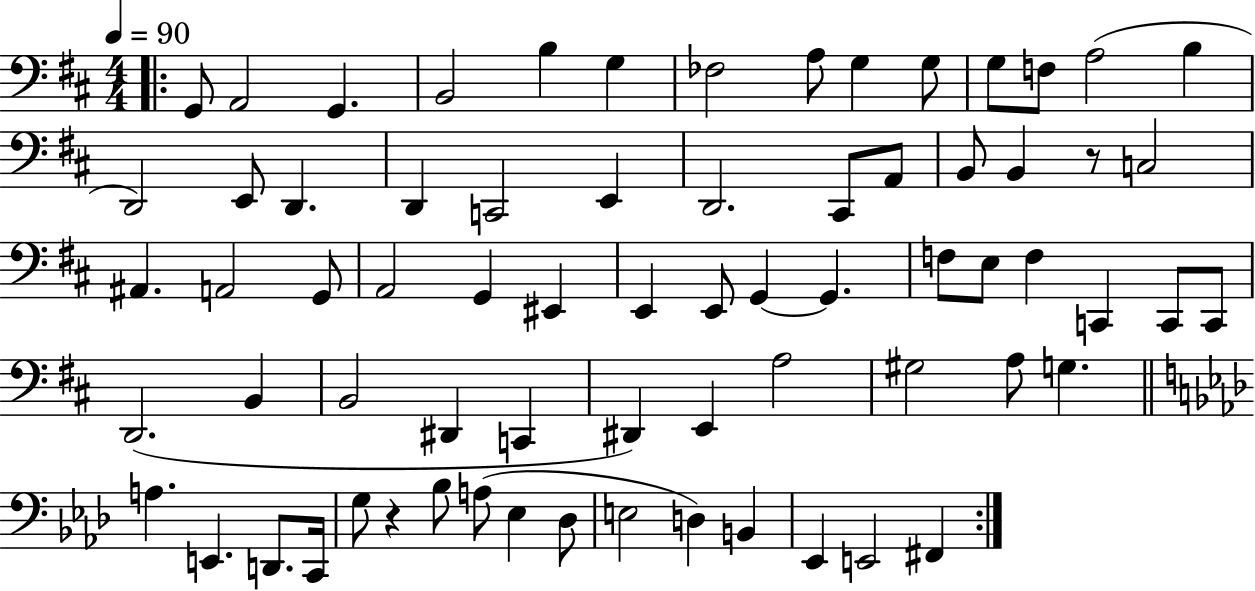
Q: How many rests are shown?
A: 2